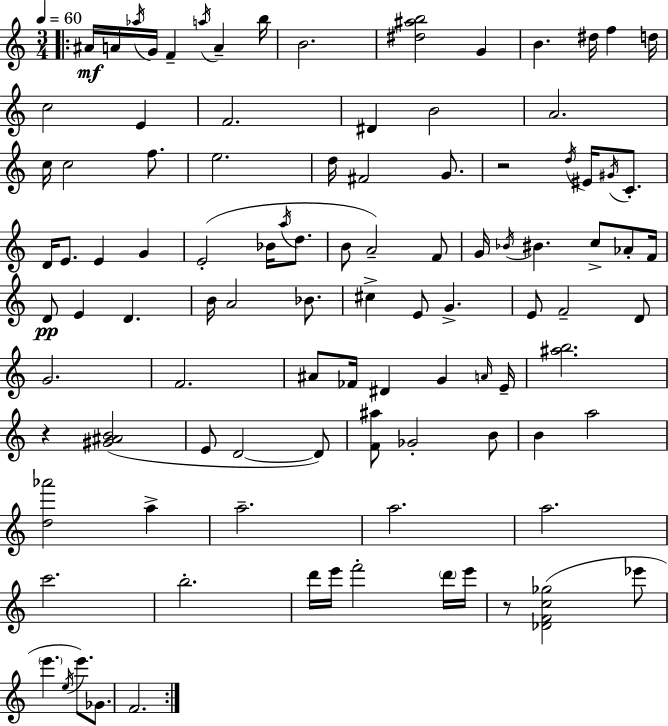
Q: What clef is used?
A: treble